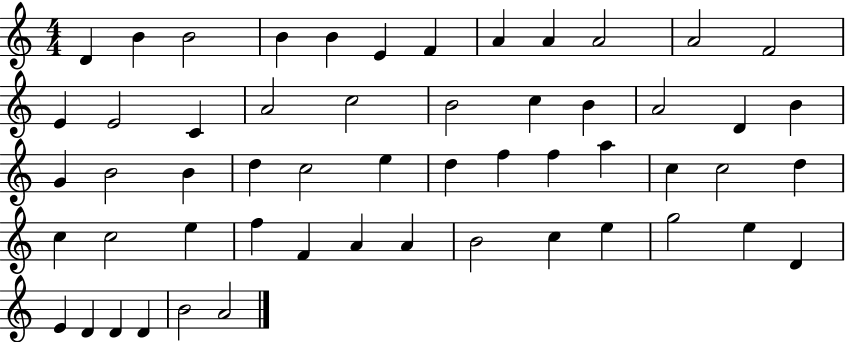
D4/q B4/q B4/h B4/q B4/q E4/q F4/q A4/q A4/q A4/h A4/h F4/h E4/q E4/h C4/q A4/h C5/h B4/h C5/q B4/q A4/h D4/q B4/q G4/q B4/h B4/q D5/q C5/h E5/q D5/q F5/q F5/q A5/q C5/q C5/h D5/q C5/q C5/h E5/q F5/q F4/q A4/q A4/q B4/h C5/q E5/q G5/h E5/q D4/q E4/q D4/q D4/q D4/q B4/h A4/h